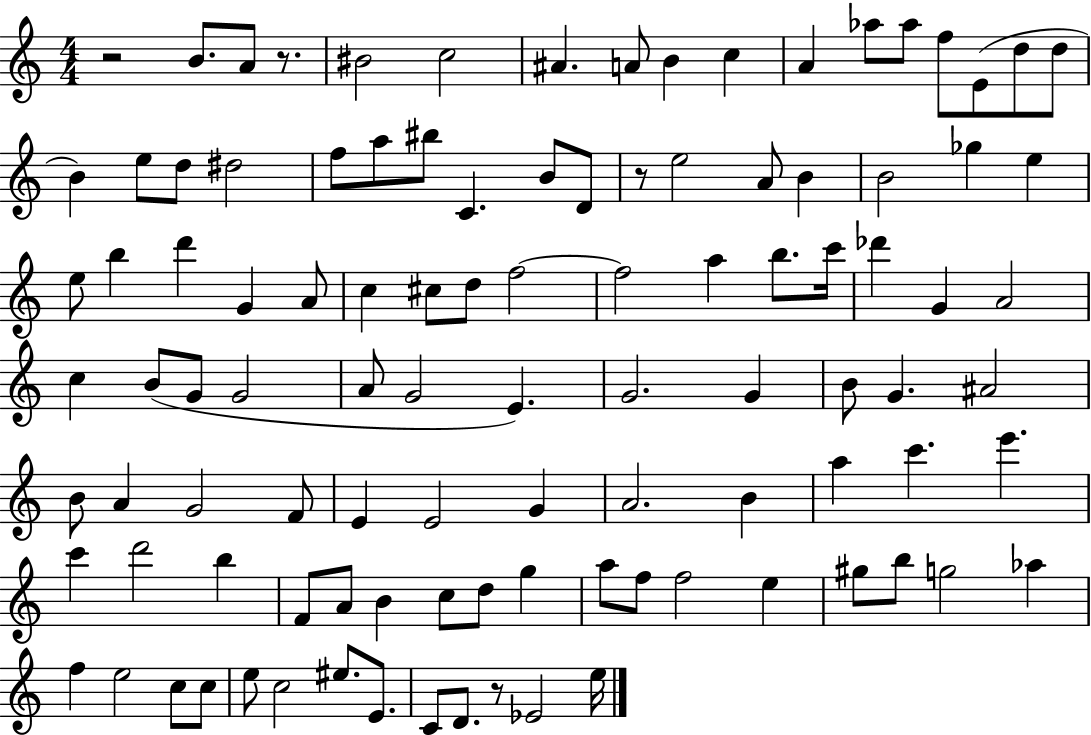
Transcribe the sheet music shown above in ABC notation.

X:1
T:
M:4/4
L:1/8
K:C
z4 B3/2 A z3/2 | ^B4 c4 | ^A3 =A B2 c2 | A2 _a _a f (E d d |
B2) e d ^d4 | f a ^b C3 =B D | z e4 A B2 | B4 _g2 e2 |
e b2 d'2 G2 A | c2 ^c d f4- | f4 a2 b3/2 c'/2 | _d'2 G2 A4 |
c2 (B G G4 | A G4 E3) | G6 G2 | B G3 ^A4 |
B A2 G4 F | E2 E4 G2 | A6 B2 | a2 c'3 e'3 |
c'2 d'4 b2 | F A B2 c d g2 | a f f4 e2 | ^g b =g4 _a2 |
f2 e4 c c | e c4 ^e3/2 =E3/2 | C D3/2 z _E4 =e/2 |]